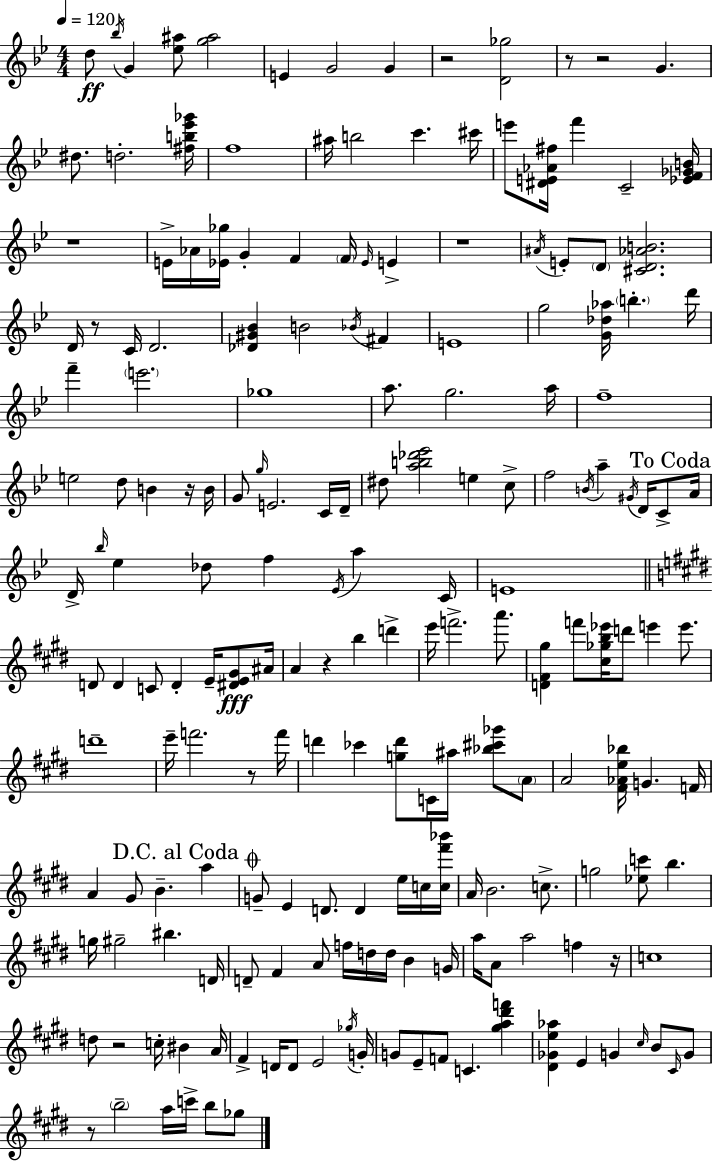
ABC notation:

X:1
T:
M:4/4
L:1/8
Q:1/4=120
K:Gm
!ff!d {/b/2} G2 [e^a] [g^a]4 | =E2 G4 G2 | z4 [D_g]4 | z z4 G3 |
^d3/2 .=d6 [^f=be'_g']/2 | f8 | ^a/2 =b4 c'3 ^c'/2 | =e' [^D=E_A^f]/2 =f'2 !tenuto!C4 [_E=F_G=B]/2 |
z8 | !accent!=E/2 _A/2 [_E_g]/2 .=G2 F2 F/2 {_E/2} !accent!=E2 | z8 | {/^A/2} .=E D [^CD_A=B]6 |
D/2 z C/2 D6 | [_D^GB]2 =B4 {/_B/2} ^F2 | =E8 | g4 [G_d_a]/2 .=b3 =d'/2 |
!tenuto!f'2 =e'6 | _g8 | a3/2 g6 a/2 | !tenuto!f8 |
=e4 d =B2 z/2 =B/2 | G {g/2} =E6 C/2 !tenuto!D/2 | ^d [a=b_d'e']4 =e2 !accent!c | f4 {/=B/2} !tenuto!a2 {/^G/2} D/2 !accent!C A/2 "^To Coda"|
!accent!D/2 {b/2} e2 _d f2 {/E/2} a2 C/2 | =E8 ||
K:E
=D =D2 =C .=D2 !tenuto!E/2 !fff![^DEG] ^A/2 | A2 z2 b2 !accent!=d'2 | e'/2 !accent!=f'6 a'3/2 | [=DFg]2 =f' [c_gb_e']/2 =d' =e'2 =e'3/2 |
!tenuto!=d'8 | !tenuto!e'/2 =f'6 z =f'/2 | =d'2 _c'2 [=g=d'] =C/2 ^a/2 [_b^c'_g'] =A | A4 [F_Ae_b]/2 =G3 =F/2 |
A2 G !tenuto!B3 a2 "^D.C. al Coda"| !coda!!tenuto!=G E2 =D3/2 =D2 e/2 =c/2 [=cf'_b']/2 | A/2 B6 !accent!=c3/2 | =g4 [_e=c'] b3 |
=g/2 !tenuto!^g4 ^b3 =D/2 | !tenuto!=D F2 A =f/2 =d/2 =d/2 B2 =G/2 | a/2 A a4 =f2 z/2 | =c8 |
=d z4 .=c/2 ^B2 A/2 | !accent!F2 =D/2 =D E4 {/_g/2} .=G/2 | =G !tenuto!E =F =C3 [^gad'=f']2 | [D_Ge_a]2 E2 =G2 {c/2} B {C/2} =G |
z !tenuto!b4 a/2 !accent!=c'/2 b _g |]